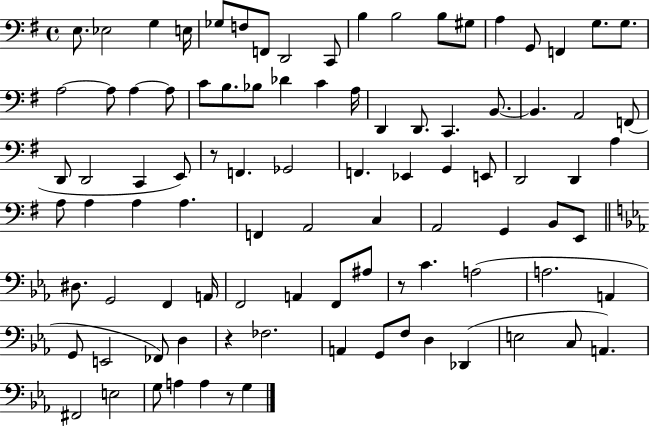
X:1
T:
M:C
L:1/8
K:G clef=bass
E,3/2 _E,4 G,2 =E,/2 | _G, =F, =F,, D,,4 C,, | B,2 B,4 B, ^G, | A,2 G,, =F,,2 G,3/2 G,3/2 |
A,4- A, A,2- A, | C B,3/2 _B, _D2 C2 A,/2 | D,,2 D,,3/2 C,,3 B,,3/2- | B,,3 A,,4 (=F,, |
D,, D,,4 C,,2 E,,) | z =F,,3 _G,,4 | =F,,3 _E,,2 G,,2 =E,, | D,,4 D,,2 A,2 |
A, A,2 A,2 A,3 | =F,,2 A,,4 C,2 | A,,4 G,,2 B,, E,, ||
K:Cm clef=bass
^D,3/2 G,,4 F,,2 =A,,/2 | F,,4 =A,,2 F,, ^A, | z C3 (=A,4 | =A,6 =A,,2 |
G,, =E,,4 _F,,) D,2 | z2 _F,6 | =A,,2 G,, F, D,2 (_D,,2 | =E,4 C, =A,,3) |
^F,,4 =E,4 | G, =A,2 =A,2 z G,2 |]